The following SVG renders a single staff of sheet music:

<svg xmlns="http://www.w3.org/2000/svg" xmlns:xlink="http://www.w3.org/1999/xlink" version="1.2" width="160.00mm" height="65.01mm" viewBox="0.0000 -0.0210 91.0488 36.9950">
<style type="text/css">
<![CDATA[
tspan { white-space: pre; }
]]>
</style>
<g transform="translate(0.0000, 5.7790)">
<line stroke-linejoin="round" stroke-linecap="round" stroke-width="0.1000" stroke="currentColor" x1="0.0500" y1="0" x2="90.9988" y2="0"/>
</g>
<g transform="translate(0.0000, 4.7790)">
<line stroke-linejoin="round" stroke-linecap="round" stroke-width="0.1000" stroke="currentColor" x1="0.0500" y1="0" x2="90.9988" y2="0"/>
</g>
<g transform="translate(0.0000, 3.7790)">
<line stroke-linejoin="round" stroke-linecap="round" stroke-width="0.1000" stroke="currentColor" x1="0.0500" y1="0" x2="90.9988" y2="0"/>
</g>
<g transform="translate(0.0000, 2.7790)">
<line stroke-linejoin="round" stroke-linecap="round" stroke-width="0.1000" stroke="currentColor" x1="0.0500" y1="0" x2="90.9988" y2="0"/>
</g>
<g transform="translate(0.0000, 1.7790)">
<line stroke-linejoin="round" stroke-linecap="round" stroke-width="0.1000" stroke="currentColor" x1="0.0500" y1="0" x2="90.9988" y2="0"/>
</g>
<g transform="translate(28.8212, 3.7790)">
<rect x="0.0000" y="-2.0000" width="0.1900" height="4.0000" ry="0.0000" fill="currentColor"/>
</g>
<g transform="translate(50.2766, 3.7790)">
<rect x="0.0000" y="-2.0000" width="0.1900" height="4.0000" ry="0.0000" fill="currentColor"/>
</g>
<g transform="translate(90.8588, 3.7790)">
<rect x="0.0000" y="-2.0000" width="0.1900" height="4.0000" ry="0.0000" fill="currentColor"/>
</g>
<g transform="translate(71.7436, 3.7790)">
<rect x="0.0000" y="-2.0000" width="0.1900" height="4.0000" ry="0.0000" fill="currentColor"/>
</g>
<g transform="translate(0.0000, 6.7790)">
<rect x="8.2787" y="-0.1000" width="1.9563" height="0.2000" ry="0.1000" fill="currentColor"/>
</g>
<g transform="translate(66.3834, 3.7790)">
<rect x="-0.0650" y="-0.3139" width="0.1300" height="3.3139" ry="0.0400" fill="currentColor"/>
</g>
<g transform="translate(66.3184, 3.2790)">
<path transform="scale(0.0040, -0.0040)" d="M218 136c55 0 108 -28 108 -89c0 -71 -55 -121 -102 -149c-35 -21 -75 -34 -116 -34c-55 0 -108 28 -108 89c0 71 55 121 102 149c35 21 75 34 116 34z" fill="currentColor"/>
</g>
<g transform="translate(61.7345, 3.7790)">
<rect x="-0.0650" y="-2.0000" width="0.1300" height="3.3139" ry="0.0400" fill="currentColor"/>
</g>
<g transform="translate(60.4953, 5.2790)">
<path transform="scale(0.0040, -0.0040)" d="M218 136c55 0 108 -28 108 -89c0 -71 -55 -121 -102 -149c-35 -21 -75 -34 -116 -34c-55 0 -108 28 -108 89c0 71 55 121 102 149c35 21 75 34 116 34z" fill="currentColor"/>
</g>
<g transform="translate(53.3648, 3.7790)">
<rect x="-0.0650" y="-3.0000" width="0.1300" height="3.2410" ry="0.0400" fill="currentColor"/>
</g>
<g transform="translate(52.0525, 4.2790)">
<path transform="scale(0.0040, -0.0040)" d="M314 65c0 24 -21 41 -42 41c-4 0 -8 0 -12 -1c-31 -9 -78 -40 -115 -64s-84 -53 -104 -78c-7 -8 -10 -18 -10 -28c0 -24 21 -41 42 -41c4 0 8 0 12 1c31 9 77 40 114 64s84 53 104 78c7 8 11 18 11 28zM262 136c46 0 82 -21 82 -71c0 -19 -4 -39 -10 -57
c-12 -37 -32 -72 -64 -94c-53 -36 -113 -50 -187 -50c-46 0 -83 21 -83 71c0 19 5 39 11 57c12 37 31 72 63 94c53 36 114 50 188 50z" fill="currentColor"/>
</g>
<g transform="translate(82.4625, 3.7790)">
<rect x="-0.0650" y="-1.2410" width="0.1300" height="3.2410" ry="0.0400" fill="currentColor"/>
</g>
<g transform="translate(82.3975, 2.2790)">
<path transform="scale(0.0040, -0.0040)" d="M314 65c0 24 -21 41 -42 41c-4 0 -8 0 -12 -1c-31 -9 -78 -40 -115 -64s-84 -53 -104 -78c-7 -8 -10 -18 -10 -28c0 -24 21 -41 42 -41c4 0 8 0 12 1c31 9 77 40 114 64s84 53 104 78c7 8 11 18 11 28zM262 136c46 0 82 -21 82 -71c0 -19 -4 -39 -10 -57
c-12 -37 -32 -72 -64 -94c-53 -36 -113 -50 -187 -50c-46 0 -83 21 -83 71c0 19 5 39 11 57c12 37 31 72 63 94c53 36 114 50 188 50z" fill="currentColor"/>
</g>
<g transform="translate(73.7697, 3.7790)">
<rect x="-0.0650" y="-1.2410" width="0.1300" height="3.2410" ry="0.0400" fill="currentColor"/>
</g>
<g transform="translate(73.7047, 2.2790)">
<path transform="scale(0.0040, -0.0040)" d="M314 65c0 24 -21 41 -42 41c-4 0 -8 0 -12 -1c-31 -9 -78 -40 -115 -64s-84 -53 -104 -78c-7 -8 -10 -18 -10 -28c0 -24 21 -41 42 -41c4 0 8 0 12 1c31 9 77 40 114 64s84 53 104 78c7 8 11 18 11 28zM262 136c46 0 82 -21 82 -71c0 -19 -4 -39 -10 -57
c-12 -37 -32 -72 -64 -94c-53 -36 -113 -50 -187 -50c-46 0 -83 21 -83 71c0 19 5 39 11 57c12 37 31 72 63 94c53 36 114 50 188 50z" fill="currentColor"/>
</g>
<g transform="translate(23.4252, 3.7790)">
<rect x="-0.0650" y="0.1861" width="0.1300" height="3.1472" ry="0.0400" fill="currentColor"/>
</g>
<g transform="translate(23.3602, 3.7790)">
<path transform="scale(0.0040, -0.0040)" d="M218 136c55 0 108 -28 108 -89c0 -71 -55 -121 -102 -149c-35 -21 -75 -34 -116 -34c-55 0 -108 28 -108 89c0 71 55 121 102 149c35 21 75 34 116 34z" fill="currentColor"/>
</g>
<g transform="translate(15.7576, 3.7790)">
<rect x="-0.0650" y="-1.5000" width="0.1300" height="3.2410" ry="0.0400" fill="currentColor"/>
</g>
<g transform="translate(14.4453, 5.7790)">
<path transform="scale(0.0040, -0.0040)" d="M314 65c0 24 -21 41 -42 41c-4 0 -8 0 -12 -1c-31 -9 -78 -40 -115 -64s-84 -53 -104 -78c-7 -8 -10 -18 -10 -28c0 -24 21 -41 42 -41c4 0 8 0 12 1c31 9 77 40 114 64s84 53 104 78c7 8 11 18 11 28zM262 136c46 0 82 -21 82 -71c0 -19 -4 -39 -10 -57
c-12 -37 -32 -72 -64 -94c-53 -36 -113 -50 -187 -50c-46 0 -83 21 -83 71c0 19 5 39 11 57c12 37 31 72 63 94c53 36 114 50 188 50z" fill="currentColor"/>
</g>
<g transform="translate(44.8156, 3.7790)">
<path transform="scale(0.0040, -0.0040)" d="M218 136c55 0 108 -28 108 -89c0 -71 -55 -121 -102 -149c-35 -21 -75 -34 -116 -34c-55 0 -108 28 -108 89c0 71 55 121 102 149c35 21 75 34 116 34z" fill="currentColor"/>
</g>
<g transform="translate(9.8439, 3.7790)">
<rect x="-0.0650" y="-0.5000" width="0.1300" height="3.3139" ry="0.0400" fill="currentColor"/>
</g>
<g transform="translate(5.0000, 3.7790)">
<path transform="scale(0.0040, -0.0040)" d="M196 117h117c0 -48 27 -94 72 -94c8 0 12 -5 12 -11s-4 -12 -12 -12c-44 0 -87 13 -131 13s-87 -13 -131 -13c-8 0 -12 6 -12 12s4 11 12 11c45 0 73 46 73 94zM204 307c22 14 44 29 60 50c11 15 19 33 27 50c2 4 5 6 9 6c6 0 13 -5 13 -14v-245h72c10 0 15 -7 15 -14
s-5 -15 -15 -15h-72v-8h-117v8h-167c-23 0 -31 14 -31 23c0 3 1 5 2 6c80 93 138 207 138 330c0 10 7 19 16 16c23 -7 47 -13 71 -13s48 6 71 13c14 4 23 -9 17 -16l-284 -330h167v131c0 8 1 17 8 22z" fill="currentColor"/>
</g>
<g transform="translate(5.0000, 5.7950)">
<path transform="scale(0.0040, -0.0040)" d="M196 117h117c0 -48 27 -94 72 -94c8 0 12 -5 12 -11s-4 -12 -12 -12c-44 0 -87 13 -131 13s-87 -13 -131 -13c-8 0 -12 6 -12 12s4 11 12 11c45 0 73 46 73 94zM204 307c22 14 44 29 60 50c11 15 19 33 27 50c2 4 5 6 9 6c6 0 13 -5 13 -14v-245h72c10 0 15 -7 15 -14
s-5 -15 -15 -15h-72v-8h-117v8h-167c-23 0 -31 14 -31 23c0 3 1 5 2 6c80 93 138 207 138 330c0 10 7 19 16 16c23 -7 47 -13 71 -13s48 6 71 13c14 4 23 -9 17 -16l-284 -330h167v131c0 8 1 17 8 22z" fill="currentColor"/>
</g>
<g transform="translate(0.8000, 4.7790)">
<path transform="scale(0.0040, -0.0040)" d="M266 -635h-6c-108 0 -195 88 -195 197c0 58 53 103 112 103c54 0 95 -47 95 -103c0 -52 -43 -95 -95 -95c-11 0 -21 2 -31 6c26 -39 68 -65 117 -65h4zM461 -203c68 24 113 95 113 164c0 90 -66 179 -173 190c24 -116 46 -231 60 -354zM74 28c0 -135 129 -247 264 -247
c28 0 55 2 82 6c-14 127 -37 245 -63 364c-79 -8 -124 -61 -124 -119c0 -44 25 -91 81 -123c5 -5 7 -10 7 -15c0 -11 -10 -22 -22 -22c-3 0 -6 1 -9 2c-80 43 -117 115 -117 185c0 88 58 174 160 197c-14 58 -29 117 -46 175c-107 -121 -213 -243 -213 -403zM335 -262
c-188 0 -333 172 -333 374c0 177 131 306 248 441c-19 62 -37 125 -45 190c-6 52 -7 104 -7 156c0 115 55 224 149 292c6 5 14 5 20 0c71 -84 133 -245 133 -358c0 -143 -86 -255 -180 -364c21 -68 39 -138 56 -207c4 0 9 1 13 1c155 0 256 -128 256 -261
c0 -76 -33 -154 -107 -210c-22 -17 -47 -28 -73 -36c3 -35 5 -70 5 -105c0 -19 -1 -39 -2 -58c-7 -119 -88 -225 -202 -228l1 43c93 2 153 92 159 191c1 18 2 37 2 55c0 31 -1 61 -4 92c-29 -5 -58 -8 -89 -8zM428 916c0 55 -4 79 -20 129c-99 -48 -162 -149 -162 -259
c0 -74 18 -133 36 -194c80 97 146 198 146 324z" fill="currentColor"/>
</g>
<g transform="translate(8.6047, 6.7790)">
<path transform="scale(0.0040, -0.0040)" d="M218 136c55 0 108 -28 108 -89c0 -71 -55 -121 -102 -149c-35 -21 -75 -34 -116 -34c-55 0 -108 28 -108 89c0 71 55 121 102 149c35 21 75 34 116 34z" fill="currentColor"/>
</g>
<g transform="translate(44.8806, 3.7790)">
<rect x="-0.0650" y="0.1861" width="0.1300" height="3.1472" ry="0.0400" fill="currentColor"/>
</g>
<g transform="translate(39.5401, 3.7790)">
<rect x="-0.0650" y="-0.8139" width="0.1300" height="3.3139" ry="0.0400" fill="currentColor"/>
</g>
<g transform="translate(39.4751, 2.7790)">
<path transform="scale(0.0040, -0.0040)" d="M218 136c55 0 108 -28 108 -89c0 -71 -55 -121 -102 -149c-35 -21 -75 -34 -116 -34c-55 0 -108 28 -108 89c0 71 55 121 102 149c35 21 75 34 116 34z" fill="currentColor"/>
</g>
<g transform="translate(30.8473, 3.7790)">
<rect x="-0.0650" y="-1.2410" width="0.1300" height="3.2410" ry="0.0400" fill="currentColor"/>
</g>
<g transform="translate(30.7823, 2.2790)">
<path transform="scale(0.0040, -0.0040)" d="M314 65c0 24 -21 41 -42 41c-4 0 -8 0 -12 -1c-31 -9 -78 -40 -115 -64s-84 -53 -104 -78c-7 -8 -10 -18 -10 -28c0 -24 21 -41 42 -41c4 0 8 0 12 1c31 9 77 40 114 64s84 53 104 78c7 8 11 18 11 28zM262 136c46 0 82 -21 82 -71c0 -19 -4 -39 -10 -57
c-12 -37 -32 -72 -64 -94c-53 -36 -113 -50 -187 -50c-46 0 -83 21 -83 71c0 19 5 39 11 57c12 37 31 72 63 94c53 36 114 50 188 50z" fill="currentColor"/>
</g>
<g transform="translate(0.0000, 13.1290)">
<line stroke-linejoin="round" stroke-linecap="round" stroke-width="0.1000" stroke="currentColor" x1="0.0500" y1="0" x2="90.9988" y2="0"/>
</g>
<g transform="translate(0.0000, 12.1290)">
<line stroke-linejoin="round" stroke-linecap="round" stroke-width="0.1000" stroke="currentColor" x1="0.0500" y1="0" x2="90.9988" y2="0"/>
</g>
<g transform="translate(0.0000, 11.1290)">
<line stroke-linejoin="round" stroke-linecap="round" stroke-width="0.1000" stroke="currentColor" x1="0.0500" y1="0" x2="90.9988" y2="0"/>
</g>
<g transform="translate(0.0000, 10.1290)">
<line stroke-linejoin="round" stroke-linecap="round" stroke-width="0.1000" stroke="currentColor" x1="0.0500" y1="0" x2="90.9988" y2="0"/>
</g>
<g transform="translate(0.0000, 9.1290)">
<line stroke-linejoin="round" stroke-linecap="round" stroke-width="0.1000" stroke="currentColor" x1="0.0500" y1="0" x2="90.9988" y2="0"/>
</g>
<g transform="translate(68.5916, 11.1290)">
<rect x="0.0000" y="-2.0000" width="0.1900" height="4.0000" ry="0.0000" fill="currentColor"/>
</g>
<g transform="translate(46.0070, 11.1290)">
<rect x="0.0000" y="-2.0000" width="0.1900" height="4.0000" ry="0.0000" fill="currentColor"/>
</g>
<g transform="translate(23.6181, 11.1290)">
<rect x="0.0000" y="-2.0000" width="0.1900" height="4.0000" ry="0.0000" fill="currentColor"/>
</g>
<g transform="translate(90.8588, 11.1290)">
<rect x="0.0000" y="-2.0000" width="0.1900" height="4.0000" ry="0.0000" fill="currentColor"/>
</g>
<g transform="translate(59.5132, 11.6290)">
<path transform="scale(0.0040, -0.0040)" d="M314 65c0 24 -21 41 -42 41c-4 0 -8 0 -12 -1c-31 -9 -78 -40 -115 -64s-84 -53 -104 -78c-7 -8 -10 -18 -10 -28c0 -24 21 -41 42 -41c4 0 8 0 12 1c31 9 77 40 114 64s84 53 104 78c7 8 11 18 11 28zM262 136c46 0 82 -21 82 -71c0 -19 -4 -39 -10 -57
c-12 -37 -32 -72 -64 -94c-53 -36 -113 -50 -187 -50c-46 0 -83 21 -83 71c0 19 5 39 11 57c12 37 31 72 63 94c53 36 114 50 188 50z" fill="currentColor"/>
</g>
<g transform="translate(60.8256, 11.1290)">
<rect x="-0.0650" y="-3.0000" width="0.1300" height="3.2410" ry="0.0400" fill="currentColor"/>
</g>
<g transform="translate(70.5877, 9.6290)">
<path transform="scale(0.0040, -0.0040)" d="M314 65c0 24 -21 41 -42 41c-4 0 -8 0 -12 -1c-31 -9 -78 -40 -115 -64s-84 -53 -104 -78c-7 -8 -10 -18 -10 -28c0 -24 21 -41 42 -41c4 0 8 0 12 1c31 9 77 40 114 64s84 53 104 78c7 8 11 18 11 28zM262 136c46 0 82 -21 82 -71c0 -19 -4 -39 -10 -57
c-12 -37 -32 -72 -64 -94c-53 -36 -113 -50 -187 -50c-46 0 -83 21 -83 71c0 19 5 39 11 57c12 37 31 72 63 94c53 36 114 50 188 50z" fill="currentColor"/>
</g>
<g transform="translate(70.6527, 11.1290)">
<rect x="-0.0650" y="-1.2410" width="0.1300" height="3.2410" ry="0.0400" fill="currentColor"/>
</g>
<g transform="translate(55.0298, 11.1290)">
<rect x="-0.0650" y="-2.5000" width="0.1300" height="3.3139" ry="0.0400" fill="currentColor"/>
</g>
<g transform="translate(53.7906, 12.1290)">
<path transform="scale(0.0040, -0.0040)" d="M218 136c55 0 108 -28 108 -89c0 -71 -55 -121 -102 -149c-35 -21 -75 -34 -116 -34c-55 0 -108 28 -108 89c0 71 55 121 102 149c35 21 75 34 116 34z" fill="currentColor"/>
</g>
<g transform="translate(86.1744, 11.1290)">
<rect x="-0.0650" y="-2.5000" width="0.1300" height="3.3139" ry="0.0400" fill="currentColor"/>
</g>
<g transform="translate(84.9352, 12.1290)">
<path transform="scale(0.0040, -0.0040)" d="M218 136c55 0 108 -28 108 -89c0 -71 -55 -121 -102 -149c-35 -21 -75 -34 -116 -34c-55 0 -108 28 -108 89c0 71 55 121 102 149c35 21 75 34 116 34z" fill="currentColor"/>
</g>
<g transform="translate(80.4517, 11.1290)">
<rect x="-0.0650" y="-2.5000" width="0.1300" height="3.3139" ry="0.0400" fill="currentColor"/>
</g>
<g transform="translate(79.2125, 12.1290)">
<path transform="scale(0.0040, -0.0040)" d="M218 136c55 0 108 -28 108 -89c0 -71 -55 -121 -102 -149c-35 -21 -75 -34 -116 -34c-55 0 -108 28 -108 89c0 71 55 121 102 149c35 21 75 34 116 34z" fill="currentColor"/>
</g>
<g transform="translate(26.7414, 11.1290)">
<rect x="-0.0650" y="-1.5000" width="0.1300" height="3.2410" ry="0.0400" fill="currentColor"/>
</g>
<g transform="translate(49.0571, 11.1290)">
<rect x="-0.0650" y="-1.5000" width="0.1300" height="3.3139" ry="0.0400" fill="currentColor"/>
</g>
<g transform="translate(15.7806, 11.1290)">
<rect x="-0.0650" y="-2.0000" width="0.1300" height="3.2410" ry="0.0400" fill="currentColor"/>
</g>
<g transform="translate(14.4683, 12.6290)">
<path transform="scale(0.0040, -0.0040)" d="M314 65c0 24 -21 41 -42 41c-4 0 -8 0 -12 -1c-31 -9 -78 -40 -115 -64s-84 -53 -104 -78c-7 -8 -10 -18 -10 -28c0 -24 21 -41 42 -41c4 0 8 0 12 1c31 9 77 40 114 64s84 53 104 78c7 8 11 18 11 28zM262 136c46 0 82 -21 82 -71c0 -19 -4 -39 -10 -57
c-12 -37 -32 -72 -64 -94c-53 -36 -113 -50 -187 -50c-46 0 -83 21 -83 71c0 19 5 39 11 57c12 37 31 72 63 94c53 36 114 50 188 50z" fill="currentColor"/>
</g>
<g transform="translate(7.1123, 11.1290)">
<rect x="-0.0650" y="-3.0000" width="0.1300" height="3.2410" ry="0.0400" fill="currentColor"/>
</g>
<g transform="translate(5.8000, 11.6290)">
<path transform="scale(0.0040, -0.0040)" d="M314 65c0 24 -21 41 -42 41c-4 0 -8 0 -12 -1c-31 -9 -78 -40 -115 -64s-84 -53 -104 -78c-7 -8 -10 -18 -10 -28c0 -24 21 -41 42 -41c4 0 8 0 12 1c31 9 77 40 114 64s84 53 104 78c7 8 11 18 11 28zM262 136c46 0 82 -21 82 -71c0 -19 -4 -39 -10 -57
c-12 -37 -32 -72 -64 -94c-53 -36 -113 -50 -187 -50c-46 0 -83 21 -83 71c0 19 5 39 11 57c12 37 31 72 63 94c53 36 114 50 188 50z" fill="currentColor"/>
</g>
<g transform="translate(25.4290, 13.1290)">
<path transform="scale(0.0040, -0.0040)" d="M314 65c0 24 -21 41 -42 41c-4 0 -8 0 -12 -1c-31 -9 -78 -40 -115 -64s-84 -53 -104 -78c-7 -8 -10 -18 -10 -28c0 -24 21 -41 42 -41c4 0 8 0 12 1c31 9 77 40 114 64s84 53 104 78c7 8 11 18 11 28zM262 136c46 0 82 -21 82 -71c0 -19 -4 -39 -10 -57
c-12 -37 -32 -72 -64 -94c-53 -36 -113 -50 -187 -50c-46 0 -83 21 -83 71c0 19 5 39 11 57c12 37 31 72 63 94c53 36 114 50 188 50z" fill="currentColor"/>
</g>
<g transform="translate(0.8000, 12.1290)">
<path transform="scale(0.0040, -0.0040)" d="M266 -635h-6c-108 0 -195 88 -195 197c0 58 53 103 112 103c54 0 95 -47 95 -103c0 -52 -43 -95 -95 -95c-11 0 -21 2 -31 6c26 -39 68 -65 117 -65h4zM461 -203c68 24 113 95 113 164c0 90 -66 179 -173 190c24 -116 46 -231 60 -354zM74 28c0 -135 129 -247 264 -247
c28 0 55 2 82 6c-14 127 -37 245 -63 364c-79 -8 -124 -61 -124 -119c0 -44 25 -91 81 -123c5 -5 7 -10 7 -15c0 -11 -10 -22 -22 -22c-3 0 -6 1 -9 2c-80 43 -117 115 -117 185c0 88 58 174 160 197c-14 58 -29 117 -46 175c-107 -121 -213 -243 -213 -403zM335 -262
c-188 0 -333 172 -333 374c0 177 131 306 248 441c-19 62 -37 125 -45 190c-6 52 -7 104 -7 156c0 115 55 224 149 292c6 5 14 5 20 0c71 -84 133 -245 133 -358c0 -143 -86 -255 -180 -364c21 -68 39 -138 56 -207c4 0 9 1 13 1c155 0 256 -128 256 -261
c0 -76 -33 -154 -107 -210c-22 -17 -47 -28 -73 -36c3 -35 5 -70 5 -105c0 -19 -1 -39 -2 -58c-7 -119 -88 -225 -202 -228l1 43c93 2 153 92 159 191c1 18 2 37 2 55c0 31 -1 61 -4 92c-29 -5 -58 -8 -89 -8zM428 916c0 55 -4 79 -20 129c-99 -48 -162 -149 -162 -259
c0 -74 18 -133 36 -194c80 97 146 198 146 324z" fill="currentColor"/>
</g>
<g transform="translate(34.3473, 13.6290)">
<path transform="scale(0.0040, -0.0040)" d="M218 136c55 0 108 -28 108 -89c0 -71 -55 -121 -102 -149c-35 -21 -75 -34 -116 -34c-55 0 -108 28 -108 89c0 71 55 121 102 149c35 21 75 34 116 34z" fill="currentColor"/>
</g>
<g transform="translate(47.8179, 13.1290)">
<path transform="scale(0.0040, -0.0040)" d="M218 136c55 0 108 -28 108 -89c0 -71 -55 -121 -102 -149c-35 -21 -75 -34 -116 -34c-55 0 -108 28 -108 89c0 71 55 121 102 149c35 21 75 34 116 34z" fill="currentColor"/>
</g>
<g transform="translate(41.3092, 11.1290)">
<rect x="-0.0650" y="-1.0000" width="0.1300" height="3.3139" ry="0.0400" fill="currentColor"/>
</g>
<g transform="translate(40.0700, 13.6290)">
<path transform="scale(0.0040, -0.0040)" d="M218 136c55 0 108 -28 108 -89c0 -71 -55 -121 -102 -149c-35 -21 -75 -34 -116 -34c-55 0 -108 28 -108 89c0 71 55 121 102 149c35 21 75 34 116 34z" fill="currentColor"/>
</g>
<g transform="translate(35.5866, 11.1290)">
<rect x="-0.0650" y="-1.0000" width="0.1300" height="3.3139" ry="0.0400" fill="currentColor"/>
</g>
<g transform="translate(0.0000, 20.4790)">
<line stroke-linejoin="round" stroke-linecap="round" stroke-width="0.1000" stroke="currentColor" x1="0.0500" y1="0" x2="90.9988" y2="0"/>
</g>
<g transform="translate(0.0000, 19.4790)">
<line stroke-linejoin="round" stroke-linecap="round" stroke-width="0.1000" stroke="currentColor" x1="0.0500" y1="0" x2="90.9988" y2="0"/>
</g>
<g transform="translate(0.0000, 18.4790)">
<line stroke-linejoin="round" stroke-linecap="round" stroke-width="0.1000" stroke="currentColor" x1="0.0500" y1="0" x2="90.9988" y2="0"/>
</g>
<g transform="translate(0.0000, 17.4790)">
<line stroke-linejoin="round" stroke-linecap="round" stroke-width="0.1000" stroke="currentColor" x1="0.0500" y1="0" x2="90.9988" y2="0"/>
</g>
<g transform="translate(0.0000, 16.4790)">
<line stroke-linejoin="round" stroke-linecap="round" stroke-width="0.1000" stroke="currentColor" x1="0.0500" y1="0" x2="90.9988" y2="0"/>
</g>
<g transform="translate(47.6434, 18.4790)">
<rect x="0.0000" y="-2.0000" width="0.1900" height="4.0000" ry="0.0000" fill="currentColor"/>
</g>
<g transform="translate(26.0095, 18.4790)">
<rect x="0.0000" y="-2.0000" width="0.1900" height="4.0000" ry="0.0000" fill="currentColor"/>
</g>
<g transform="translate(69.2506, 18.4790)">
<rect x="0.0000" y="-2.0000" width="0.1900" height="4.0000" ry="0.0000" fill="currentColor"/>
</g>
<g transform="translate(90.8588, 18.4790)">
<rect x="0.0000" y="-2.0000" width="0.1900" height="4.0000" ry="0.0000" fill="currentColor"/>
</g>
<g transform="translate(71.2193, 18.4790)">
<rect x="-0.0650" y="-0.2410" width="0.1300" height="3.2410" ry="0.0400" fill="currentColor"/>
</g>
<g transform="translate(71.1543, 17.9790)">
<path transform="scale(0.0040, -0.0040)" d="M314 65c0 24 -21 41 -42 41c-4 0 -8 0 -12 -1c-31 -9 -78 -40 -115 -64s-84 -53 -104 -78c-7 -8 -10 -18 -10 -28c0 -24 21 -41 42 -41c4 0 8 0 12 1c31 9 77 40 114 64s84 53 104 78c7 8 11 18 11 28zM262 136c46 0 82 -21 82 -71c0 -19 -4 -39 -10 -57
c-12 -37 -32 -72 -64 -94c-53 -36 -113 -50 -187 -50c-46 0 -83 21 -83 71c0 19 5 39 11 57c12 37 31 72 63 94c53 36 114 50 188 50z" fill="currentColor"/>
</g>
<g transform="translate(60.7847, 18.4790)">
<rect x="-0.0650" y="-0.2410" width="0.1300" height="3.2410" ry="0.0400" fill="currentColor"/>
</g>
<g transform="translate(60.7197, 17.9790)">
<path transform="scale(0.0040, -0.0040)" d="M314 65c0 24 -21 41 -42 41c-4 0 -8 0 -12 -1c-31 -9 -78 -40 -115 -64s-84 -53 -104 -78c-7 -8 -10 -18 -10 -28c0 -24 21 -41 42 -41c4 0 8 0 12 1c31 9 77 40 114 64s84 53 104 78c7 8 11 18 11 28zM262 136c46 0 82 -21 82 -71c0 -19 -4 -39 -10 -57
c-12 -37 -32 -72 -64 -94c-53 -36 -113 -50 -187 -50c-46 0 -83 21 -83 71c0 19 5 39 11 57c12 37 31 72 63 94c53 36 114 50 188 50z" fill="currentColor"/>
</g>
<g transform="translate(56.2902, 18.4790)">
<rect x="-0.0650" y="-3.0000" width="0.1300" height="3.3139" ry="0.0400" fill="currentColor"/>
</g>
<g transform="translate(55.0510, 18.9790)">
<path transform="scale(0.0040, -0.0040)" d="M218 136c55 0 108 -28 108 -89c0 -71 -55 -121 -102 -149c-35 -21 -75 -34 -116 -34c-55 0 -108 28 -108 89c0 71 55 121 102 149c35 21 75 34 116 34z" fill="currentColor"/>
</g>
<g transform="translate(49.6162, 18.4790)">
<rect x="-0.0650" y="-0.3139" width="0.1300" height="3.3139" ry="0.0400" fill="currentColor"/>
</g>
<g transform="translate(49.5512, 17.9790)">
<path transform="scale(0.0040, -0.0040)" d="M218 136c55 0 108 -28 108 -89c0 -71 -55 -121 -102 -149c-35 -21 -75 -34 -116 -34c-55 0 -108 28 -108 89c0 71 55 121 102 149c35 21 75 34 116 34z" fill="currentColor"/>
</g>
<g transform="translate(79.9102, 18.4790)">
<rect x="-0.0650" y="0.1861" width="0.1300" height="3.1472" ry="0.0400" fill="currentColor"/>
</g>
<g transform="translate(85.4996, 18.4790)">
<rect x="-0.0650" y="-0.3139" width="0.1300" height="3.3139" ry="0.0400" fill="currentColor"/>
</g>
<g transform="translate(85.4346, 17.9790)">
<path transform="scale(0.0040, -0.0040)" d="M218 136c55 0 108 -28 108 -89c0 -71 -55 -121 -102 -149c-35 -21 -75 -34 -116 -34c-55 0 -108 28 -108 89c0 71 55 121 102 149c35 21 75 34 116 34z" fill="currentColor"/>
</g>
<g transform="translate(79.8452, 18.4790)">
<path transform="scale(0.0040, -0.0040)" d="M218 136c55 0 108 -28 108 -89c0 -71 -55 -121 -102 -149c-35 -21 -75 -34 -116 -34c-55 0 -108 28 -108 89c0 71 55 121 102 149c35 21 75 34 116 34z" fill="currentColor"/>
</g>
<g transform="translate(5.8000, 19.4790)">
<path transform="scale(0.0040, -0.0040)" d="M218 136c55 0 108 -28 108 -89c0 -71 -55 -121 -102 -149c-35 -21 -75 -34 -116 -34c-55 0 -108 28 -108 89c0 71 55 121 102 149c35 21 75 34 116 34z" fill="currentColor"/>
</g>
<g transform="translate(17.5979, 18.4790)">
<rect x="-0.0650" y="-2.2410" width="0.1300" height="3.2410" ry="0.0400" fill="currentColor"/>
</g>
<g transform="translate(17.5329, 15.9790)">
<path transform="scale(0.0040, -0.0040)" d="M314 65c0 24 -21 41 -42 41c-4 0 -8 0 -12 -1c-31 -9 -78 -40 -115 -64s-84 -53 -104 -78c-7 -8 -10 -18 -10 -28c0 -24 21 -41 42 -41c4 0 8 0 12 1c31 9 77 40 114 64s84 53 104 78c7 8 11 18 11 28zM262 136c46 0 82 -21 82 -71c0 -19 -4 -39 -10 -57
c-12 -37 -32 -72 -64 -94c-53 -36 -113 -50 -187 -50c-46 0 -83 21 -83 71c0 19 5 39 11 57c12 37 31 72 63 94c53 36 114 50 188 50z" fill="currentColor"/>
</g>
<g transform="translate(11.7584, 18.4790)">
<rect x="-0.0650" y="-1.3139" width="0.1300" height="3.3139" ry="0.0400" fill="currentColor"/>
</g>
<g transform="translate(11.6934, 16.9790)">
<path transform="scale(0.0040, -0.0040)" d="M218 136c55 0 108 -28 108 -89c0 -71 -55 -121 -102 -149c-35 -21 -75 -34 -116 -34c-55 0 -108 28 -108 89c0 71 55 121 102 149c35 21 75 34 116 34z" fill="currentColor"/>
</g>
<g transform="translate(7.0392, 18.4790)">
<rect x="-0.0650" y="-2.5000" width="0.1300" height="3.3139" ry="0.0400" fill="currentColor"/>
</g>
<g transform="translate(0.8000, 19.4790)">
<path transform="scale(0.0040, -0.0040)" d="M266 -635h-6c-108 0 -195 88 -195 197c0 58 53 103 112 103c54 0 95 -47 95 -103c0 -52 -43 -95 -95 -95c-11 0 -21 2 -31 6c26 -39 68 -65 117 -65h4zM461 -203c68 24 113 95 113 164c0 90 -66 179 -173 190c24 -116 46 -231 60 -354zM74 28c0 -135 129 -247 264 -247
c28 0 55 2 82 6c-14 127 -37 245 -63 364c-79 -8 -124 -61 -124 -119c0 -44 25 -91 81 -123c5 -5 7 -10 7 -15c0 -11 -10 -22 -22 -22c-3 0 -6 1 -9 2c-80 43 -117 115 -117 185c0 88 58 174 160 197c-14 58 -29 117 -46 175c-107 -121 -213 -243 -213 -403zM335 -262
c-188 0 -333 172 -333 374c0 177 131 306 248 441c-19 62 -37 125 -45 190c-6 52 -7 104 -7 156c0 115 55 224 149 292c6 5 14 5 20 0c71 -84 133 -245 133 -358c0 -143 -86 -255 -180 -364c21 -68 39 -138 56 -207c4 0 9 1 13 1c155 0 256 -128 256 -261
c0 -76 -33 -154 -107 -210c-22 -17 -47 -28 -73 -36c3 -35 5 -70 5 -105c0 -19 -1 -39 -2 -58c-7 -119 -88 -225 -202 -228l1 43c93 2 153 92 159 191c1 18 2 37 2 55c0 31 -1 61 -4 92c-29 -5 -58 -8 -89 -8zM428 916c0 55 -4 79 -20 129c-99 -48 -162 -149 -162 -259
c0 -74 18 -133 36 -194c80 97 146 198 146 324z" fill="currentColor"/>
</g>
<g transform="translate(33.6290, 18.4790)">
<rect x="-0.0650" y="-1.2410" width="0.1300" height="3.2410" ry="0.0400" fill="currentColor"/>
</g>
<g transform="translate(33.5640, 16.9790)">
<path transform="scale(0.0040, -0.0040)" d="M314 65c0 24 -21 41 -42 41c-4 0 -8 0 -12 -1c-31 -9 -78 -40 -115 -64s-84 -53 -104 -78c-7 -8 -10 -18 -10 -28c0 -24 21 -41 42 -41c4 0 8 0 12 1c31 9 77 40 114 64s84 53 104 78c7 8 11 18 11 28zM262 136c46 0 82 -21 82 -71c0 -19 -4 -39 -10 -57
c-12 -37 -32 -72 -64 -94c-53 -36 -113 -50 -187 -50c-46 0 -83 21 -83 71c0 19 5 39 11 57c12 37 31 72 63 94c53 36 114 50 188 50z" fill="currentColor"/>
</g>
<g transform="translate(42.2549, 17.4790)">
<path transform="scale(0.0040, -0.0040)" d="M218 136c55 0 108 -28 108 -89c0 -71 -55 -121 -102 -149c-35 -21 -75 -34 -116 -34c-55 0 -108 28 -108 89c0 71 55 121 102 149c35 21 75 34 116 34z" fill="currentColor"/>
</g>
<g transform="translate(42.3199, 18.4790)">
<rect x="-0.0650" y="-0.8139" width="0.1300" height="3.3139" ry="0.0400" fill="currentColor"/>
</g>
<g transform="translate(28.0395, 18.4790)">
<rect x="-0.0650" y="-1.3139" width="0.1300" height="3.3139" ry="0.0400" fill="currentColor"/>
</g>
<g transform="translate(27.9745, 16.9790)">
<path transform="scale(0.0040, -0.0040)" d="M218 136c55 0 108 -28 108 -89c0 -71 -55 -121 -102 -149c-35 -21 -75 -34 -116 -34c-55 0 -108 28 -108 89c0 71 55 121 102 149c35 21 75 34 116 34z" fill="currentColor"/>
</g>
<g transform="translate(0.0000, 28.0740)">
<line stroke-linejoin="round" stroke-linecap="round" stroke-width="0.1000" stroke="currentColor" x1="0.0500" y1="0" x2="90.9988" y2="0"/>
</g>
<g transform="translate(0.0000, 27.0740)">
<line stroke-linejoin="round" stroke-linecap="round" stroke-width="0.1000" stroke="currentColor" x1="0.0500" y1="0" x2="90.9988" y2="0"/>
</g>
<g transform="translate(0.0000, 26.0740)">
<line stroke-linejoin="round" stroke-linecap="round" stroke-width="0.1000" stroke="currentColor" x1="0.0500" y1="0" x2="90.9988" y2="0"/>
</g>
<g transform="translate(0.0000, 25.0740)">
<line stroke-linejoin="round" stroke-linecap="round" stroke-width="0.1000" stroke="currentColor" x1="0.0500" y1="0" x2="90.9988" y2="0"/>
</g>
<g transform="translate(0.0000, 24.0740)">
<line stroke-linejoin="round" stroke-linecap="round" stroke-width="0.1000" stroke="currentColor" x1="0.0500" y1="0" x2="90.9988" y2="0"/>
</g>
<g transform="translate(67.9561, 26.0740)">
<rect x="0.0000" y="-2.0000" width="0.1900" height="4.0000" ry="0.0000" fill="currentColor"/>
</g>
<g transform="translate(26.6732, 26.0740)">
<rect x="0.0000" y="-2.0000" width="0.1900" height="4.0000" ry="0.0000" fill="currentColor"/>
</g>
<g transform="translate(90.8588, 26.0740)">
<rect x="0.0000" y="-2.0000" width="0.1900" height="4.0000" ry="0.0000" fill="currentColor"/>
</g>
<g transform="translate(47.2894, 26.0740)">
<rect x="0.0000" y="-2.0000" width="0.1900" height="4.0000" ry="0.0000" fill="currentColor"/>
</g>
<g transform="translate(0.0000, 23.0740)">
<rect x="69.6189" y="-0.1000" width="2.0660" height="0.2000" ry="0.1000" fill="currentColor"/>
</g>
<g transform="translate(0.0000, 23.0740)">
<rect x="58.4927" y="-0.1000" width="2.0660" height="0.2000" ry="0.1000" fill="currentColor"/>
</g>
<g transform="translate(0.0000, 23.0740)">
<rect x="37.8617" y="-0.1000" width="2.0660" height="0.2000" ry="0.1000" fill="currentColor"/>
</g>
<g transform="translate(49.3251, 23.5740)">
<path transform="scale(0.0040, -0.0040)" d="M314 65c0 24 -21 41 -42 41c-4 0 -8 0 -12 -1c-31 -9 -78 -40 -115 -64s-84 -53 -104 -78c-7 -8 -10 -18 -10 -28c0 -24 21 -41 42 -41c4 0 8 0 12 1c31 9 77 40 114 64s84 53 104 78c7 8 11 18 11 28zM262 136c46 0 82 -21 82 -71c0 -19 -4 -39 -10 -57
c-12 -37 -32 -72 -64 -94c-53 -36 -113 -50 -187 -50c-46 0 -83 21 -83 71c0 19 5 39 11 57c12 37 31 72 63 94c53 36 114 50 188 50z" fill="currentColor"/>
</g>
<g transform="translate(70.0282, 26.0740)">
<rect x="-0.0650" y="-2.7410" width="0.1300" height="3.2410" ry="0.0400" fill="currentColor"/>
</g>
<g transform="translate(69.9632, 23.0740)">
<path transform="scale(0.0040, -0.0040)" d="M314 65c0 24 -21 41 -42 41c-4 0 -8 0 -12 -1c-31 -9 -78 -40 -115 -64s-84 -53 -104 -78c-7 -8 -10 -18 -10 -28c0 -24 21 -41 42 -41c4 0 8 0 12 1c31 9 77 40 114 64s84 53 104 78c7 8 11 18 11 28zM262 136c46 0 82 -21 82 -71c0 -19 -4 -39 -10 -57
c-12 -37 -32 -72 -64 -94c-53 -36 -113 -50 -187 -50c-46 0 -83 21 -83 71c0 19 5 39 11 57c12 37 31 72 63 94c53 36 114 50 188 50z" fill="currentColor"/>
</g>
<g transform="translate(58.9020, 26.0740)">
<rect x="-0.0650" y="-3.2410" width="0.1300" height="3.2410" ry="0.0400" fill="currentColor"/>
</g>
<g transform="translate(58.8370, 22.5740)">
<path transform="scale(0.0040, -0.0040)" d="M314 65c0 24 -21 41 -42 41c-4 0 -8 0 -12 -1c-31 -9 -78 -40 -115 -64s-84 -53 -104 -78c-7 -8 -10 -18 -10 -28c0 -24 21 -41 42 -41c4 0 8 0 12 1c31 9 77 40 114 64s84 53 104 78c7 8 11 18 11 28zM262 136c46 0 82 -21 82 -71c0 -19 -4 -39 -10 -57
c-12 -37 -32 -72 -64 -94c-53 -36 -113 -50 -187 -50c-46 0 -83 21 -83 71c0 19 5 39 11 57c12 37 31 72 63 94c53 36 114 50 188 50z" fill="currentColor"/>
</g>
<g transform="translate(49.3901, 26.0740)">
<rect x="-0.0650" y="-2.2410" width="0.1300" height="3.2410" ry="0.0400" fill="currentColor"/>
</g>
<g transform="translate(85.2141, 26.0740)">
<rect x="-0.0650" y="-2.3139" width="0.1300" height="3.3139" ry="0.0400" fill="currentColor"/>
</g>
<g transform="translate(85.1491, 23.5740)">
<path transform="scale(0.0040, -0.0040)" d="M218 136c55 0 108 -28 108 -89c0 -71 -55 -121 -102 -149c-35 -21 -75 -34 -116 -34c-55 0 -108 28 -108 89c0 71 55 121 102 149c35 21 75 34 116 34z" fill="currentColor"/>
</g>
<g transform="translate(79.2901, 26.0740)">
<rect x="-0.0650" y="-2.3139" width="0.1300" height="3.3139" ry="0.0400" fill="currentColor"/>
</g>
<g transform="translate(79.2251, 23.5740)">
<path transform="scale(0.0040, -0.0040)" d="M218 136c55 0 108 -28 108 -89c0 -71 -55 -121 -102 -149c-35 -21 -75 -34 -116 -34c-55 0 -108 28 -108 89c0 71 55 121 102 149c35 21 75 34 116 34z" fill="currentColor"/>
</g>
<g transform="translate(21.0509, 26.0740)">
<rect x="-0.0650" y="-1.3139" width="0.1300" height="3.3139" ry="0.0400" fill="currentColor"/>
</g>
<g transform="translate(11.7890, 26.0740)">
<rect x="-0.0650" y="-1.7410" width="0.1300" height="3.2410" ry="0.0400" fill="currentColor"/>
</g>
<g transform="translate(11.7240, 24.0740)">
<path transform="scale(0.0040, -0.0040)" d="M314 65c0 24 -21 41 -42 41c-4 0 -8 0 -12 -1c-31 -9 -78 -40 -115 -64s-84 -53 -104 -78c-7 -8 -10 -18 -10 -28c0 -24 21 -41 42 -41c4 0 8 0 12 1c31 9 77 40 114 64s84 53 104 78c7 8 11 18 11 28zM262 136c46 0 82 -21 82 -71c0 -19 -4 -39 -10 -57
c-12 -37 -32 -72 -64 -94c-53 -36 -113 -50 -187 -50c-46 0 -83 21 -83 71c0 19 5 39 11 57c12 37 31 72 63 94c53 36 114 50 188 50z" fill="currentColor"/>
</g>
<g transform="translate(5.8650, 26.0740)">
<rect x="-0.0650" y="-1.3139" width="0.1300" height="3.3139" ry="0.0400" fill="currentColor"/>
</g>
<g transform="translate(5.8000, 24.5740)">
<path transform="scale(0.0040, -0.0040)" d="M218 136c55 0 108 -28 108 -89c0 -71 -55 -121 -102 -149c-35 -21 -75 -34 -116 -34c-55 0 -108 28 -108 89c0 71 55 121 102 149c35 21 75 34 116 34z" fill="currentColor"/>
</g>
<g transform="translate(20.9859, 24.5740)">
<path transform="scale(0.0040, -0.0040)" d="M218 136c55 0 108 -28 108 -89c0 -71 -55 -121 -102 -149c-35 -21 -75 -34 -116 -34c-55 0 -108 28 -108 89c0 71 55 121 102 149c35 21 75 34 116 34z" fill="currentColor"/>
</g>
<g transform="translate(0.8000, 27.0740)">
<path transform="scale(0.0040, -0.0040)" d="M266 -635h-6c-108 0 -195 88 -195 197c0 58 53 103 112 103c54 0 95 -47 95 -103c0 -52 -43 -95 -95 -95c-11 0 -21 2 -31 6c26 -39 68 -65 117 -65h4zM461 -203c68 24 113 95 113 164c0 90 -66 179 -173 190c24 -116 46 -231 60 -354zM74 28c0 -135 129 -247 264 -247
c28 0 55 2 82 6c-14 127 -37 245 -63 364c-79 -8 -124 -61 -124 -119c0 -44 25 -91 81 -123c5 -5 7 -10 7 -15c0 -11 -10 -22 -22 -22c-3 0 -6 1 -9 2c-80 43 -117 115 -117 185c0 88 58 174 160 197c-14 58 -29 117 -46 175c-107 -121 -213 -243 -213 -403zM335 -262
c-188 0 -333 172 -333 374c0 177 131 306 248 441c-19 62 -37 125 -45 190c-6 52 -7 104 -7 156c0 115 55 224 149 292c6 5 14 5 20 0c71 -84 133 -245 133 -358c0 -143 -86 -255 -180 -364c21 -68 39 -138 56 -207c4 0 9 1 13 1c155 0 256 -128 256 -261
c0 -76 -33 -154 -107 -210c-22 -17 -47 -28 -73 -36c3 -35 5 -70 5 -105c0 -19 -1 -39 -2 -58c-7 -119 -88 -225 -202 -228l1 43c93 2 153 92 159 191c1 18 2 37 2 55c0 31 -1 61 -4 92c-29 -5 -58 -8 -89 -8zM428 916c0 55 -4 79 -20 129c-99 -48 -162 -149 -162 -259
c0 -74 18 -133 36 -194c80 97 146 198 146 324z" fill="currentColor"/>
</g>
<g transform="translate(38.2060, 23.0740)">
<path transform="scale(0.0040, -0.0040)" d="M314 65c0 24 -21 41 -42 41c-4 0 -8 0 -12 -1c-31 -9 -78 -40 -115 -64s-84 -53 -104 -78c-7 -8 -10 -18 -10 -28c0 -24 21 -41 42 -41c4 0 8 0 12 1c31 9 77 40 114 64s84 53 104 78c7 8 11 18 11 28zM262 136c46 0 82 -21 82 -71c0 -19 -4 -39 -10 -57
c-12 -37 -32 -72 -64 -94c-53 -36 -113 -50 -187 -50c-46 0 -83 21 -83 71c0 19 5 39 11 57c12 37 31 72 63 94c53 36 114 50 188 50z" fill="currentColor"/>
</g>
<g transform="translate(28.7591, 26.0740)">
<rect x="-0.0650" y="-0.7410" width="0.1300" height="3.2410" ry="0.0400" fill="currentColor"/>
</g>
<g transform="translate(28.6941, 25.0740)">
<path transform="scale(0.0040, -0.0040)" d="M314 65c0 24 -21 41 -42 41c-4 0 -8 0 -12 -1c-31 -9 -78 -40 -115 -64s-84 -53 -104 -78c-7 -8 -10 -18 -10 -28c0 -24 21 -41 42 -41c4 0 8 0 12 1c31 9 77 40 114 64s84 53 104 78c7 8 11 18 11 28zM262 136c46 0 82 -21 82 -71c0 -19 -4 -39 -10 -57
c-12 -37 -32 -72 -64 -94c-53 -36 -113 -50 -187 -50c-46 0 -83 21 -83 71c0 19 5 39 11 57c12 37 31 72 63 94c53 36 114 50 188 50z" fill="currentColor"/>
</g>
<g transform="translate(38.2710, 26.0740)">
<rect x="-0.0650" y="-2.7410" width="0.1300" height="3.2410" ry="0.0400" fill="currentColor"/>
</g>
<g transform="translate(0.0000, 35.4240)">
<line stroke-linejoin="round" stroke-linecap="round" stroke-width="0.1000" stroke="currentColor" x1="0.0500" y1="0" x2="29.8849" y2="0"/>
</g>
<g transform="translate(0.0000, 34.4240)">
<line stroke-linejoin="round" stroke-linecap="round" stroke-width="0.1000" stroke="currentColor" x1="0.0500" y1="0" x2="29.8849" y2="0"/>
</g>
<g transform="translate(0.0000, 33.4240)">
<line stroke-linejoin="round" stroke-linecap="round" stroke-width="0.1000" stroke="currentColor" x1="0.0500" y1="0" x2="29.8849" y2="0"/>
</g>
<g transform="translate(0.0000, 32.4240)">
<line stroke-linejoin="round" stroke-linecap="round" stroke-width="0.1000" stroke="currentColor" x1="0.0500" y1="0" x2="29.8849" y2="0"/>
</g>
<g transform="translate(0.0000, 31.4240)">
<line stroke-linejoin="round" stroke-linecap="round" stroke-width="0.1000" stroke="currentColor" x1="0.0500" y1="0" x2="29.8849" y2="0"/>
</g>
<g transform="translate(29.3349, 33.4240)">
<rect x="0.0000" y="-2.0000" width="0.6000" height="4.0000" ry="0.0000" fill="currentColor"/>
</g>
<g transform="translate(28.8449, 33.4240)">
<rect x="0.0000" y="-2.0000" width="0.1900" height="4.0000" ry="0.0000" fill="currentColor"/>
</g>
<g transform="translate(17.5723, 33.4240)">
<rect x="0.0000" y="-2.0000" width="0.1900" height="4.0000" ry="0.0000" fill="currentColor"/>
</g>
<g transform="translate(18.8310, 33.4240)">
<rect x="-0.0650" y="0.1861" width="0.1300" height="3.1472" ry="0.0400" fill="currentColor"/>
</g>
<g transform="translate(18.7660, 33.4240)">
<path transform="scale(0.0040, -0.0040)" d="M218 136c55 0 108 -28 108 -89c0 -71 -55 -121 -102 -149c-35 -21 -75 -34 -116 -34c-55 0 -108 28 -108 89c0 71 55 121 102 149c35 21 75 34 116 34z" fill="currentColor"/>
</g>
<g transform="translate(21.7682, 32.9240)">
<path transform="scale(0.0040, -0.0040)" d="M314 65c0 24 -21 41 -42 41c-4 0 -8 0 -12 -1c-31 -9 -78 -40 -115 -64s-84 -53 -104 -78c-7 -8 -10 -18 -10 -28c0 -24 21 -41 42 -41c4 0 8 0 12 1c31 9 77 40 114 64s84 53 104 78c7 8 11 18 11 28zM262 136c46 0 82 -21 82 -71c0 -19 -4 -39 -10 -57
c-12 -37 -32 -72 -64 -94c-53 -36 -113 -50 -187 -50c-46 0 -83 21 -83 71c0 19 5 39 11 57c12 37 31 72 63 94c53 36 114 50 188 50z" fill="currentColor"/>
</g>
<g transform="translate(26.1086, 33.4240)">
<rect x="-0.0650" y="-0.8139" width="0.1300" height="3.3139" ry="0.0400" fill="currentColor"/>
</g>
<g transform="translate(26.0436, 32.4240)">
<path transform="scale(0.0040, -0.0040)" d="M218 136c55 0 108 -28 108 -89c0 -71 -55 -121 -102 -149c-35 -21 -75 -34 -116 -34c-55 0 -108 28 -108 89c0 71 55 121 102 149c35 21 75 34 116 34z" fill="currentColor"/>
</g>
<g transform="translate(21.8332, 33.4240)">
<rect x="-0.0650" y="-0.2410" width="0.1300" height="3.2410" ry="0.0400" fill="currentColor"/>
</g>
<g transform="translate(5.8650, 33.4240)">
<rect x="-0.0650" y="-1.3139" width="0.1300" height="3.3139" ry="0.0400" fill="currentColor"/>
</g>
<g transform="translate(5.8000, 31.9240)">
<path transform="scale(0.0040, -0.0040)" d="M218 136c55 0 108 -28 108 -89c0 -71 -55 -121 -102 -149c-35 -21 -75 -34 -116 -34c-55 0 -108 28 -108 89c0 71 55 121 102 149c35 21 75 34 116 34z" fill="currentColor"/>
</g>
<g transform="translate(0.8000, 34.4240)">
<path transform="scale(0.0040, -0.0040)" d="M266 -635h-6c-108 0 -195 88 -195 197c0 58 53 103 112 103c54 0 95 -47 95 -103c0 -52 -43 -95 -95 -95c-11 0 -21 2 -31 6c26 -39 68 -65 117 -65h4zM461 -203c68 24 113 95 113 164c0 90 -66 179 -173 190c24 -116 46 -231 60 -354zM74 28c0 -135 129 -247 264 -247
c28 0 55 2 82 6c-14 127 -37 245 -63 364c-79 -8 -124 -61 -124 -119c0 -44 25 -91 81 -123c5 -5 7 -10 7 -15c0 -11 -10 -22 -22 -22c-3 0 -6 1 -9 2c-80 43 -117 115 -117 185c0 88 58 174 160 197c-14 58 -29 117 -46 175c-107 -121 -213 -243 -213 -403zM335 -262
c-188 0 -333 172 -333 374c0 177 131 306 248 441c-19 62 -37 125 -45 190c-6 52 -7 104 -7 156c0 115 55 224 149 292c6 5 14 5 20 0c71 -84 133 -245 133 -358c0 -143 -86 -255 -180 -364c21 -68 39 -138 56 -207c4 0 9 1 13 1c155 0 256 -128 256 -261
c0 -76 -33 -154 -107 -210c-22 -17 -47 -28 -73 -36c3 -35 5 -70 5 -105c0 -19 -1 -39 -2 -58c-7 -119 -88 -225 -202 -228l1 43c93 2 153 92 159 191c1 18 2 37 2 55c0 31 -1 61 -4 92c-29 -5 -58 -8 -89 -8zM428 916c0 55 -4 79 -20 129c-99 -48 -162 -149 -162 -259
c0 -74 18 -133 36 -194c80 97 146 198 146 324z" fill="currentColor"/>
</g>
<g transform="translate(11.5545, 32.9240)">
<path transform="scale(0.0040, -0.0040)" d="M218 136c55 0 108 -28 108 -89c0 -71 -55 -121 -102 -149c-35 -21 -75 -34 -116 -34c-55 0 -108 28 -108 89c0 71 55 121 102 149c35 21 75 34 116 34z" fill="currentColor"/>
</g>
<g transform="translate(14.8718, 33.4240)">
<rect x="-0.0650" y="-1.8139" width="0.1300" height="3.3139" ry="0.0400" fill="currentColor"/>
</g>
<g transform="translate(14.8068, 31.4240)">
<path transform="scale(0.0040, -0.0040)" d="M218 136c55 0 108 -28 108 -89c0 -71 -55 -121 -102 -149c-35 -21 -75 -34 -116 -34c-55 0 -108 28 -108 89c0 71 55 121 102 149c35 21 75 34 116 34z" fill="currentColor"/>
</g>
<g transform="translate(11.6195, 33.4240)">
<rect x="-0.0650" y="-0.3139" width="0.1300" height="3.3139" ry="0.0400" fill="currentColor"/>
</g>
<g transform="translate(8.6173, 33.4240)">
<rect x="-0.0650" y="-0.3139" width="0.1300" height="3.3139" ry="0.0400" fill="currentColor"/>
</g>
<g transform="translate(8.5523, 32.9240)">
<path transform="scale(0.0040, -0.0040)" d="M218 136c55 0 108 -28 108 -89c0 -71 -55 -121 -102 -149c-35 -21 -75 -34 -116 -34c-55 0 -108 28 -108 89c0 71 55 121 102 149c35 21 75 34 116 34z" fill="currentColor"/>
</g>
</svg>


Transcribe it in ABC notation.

X:1
T:
M:4/4
L:1/8
K:C
C2 E4 B2 | e4 d2 B2 | A4 F2 c2 | e4 e4 |
A4 F4 | E4 D2 D2 | E2 G2 A4 | e4 G2 G2 |
G2 e2 g4 | e2 e4 d2 | c2 A2 c4 | c4 B2 c2 |
e2 f4 e2 | d4 a4 | g4 b4 | a4 g2 g2 |
e2 c2 c2 f2 | B2 c4 d2 |]